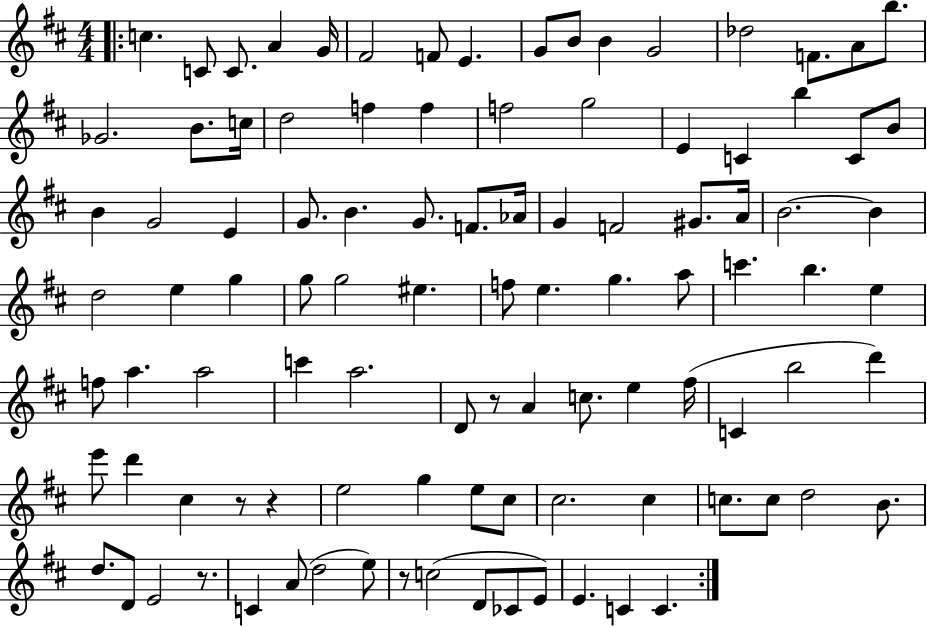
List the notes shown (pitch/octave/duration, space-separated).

C5/q. C4/e C4/e. A4/q G4/s F#4/h F4/e E4/q. G4/e B4/e B4/q G4/h Db5/h F4/e. A4/e B5/e. Gb4/h. B4/e. C5/s D5/h F5/q F5/q F5/h G5/h E4/q C4/q B5/q C4/e B4/e B4/q G4/h E4/q G4/e. B4/q. G4/e. F4/e. Ab4/s G4/q F4/h G#4/e. A4/s B4/h. B4/q D5/h E5/q G5/q G5/e G5/h E#5/q. F5/e E5/q. G5/q. A5/e C6/q. B5/q. E5/q F5/e A5/q. A5/h C6/q A5/h. D4/e R/e A4/q C5/e. E5/q F#5/s C4/q B5/h D6/q E6/e D6/q C#5/q R/e R/q E5/h G5/q E5/e C#5/e C#5/h. C#5/q C5/e. C5/e D5/h B4/e. D5/e. D4/e E4/h R/e. C4/q A4/e D5/h E5/e R/e C5/h D4/e Cb4/e E4/e E4/q. C4/q C4/q.